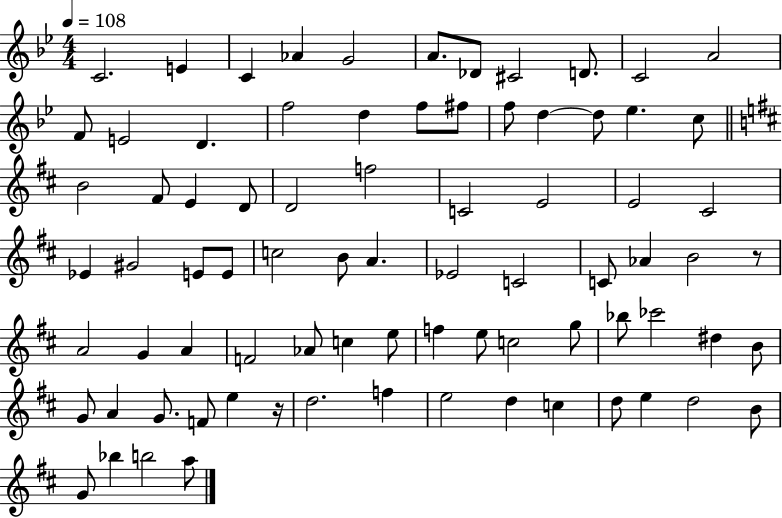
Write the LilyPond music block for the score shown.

{
  \clef treble
  \numericTimeSignature
  \time 4/4
  \key bes \major
  \tempo 4 = 108
  c'2. e'4 | c'4 aes'4 g'2 | a'8. des'8 cis'2 d'8. | c'2 a'2 | \break f'8 e'2 d'4. | f''2 d''4 f''8 fis''8 | f''8 d''4~ d''8 ees''4. c''8 | \bar "||" \break \key b \minor b'2 fis'8 e'4 d'8 | d'2 f''2 | c'2 e'2 | e'2 cis'2 | \break ees'4 gis'2 e'8 e'8 | c''2 b'8 a'4. | ees'2 c'2 | c'8 aes'4 b'2 r8 | \break a'2 g'4 a'4 | f'2 aes'8 c''4 e''8 | f''4 e''8 c''2 g''8 | bes''8 ces'''2 dis''4 b'8 | \break g'8 a'4 g'8. f'8 e''4 r16 | d''2. f''4 | e''2 d''4 c''4 | d''8 e''4 d''2 b'8 | \break g'8 bes''4 b''2 a''8 | \bar "|."
}